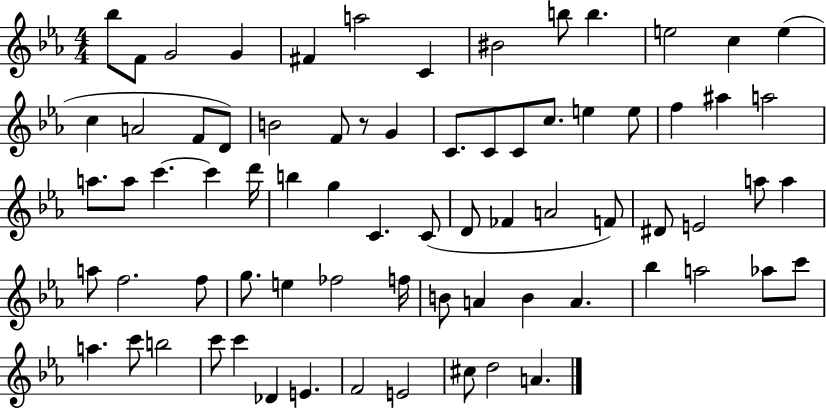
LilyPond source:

{
  \clef treble
  \numericTimeSignature
  \time 4/4
  \key ees \major
  bes''8 f'8 g'2 g'4 | fis'4 a''2 c'4 | bis'2 b''8 b''4. | e''2 c''4 e''4( | \break c''4 a'2 f'8 d'8) | b'2 f'8 r8 g'4 | c'8. c'8 c'8 c''8. e''4 e''8 | f''4 ais''4 a''2 | \break a''8. a''8 c'''4.~ c'''4 d'''16 | b''4 g''4 c'4. c'8( | d'8 fes'4 a'2 f'8) | dis'8 e'2 a''8 a''4 | \break a''8 f''2. f''8 | g''8. e''4 fes''2 f''16 | b'8 a'4 b'4 a'4. | bes''4 a''2 aes''8 c'''8 | \break a''4. c'''8 b''2 | c'''8 c'''4 des'4 e'4. | f'2 e'2 | cis''8 d''2 a'4. | \break \bar "|."
}